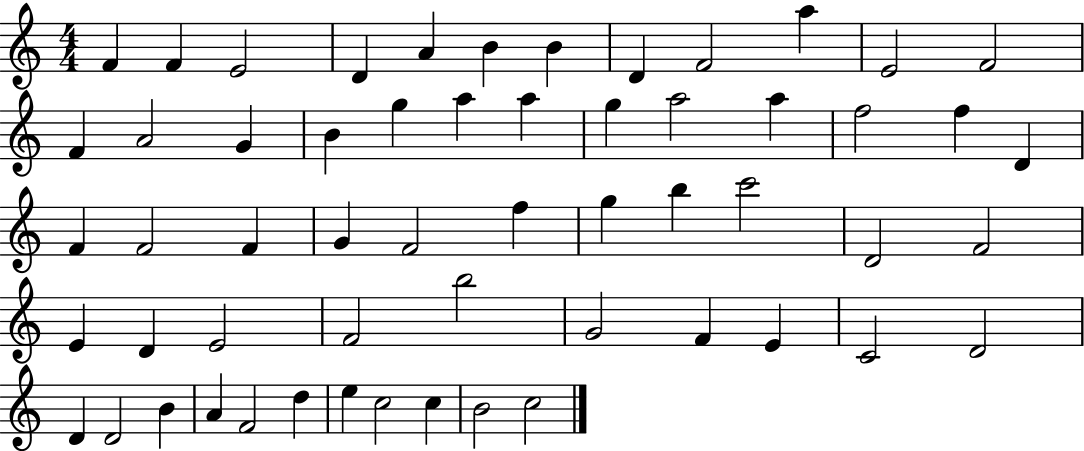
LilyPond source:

{
  \clef treble
  \numericTimeSignature
  \time 4/4
  \key c \major
  f'4 f'4 e'2 | d'4 a'4 b'4 b'4 | d'4 f'2 a''4 | e'2 f'2 | \break f'4 a'2 g'4 | b'4 g''4 a''4 a''4 | g''4 a''2 a''4 | f''2 f''4 d'4 | \break f'4 f'2 f'4 | g'4 f'2 f''4 | g''4 b''4 c'''2 | d'2 f'2 | \break e'4 d'4 e'2 | f'2 b''2 | g'2 f'4 e'4 | c'2 d'2 | \break d'4 d'2 b'4 | a'4 f'2 d''4 | e''4 c''2 c''4 | b'2 c''2 | \break \bar "|."
}